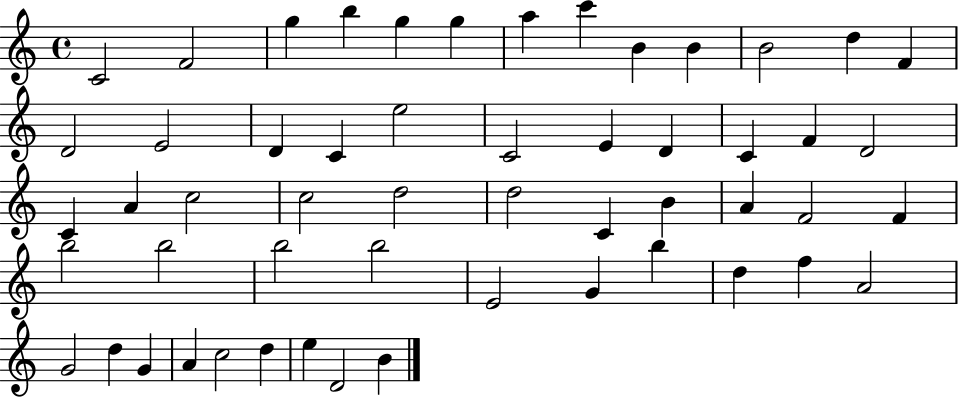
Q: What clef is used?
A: treble